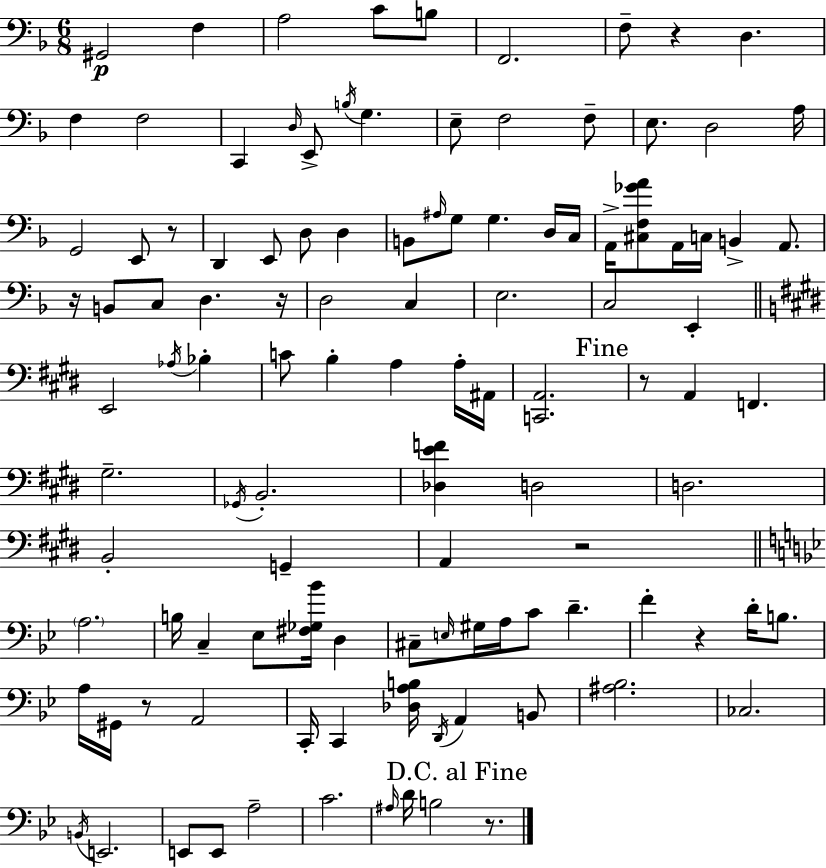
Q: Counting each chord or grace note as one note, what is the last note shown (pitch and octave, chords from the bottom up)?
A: B3